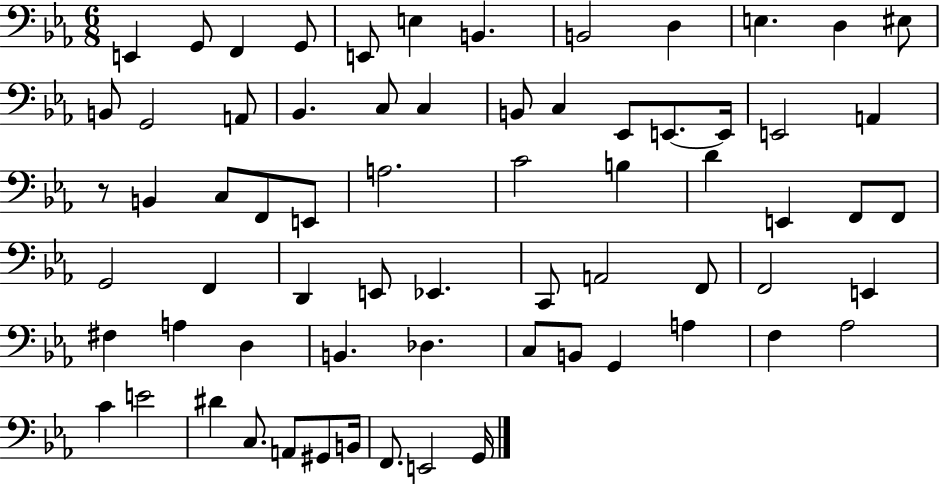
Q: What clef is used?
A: bass